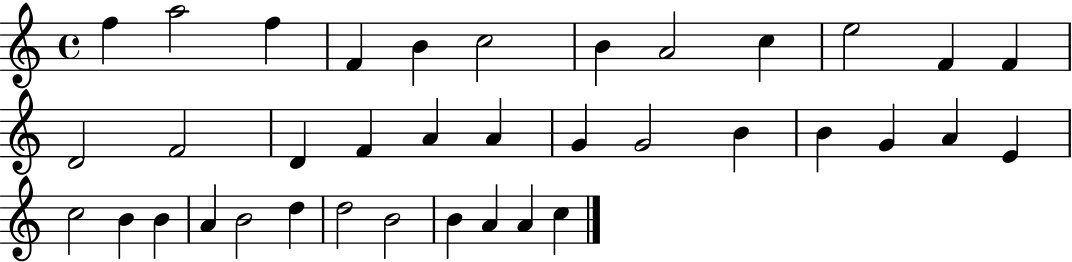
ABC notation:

X:1
T:
M:C
L:1/8
K:C
f2 a4 f2 | F2 B2 c4 | B2 A4 c2 | e4 F2 F2 |
D4 F4 | D2 F2 A2 A2 | G2 G4 B2 | B2 G2 A2 E2 |
c4 B2 B2 | A2 B4 d2 | d4 B4 | B2 A2 A2 c2 |]